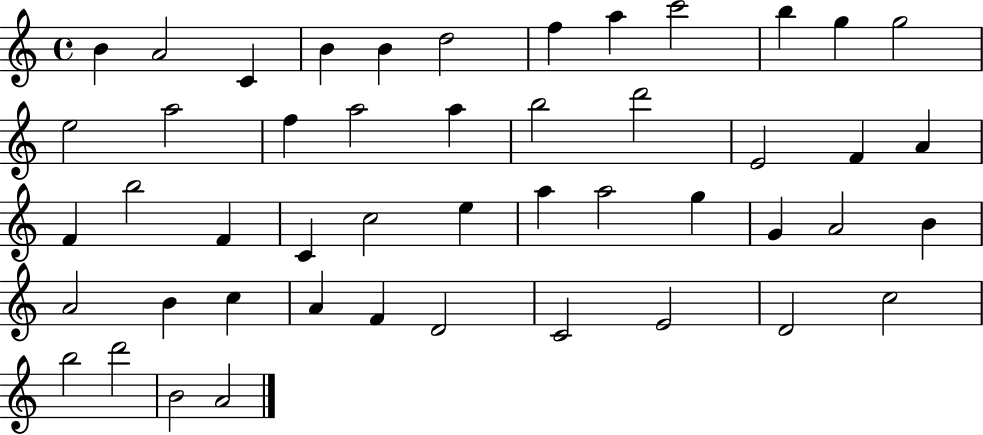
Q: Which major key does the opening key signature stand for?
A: C major